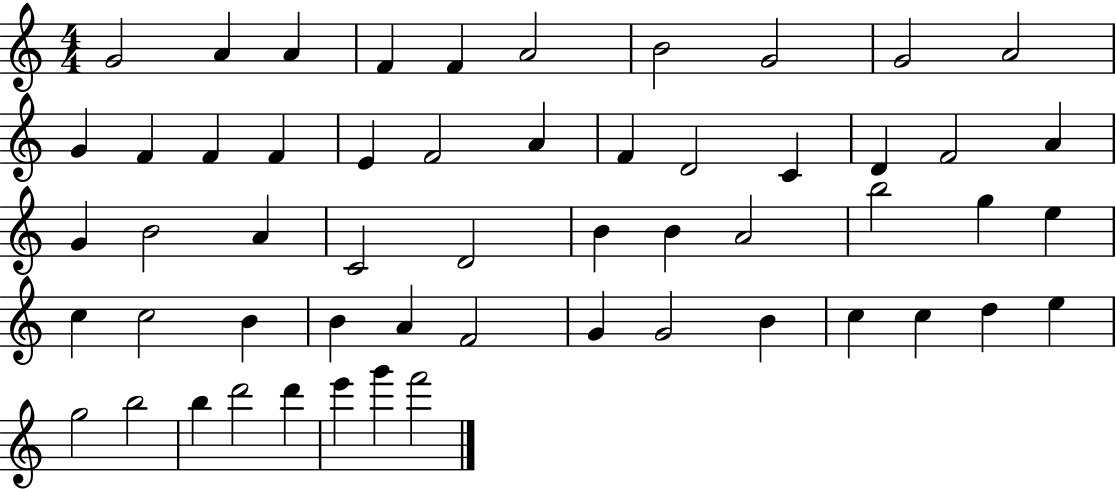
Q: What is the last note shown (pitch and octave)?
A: F6